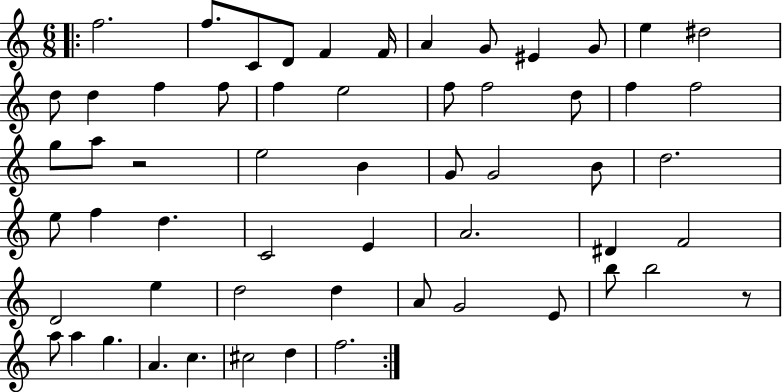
F5/h. F5/e. C4/e D4/e F4/q F4/s A4/q G4/e E#4/q G4/e E5/q D#5/h D5/e D5/q F5/q F5/e F5/q E5/h F5/e F5/h D5/e F5/q F5/h G5/e A5/e R/h E5/h B4/q G4/e G4/h B4/e D5/h. E5/e F5/q D5/q. C4/h E4/q A4/h. D#4/q F4/h D4/h E5/q D5/h D5/q A4/e G4/h E4/e B5/e B5/h R/e A5/e A5/q G5/q. A4/q. C5/q. C#5/h D5/q F5/h.